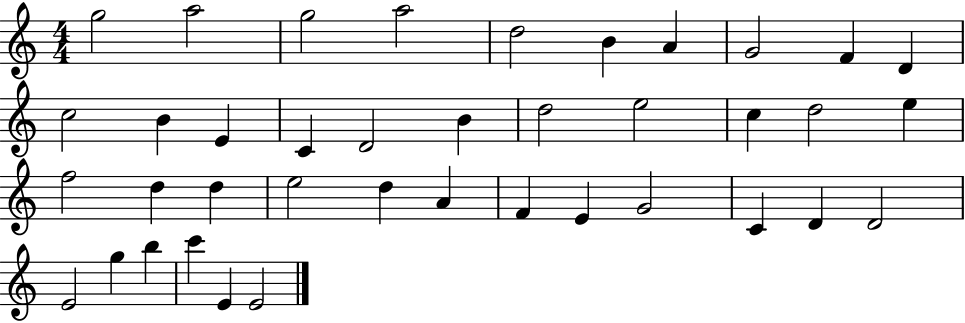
G5/h A5/h G5/h A5/h D5/h B4/q A4/q G4/h F4/q D4/q C5/h B4/q E4/q C4/q D4/h B4/q D5/h E5/h C5/q D5/h E5/q F5/h D5/q D5/q E5/h D5/q A4/q F4/q E4/q G4/h C4/q D4/q D4/h E4/h G5/q B5/q C6/q E4/q E4/h